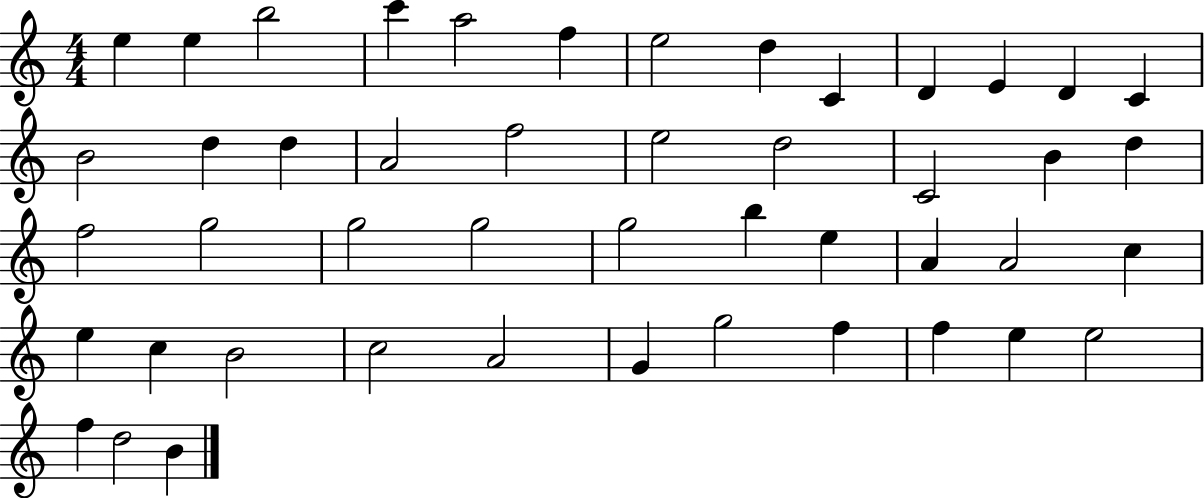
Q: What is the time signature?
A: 4/4